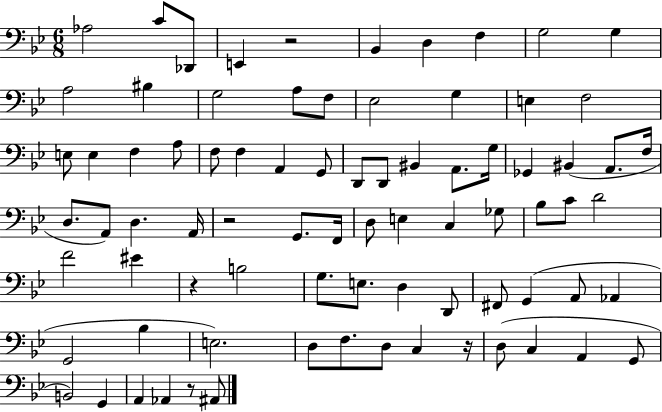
{
  \clef bass
  \numericTimeSignature
  \time 6/8
  \key bes \major
  aes2 c'8 des,8 | e,4 r2 | bes,4 d4 f4 | g2 g4 | \break a2 bis4 | g2 a8 f8 | ees2 g4 | e4 f2 | \break e8 e4 f4 a8 | f8 f4 a,4 g,8 | d,8 d,8 bis,4 a,8. g16 | ges,4 bis,4( a,8. f16 | \break d8. a,8) d4. a,16 | r2 g,8. f,16 | d8 e4 c4 ges8 | bes8 c'8 d'2 | \break f'2 eis'4 | r4 b2 | g8. e8. d4 d,8 | fis,8 g,4( a,8 aes,4 | \break g,2 bes4 | e2.) | d8 f8. d8 c4 r16 | d8( c4 a,4 g,8 | \break b,2) g,4 | a,4 aes,4 r8 ais,8 | \bar "|."
}